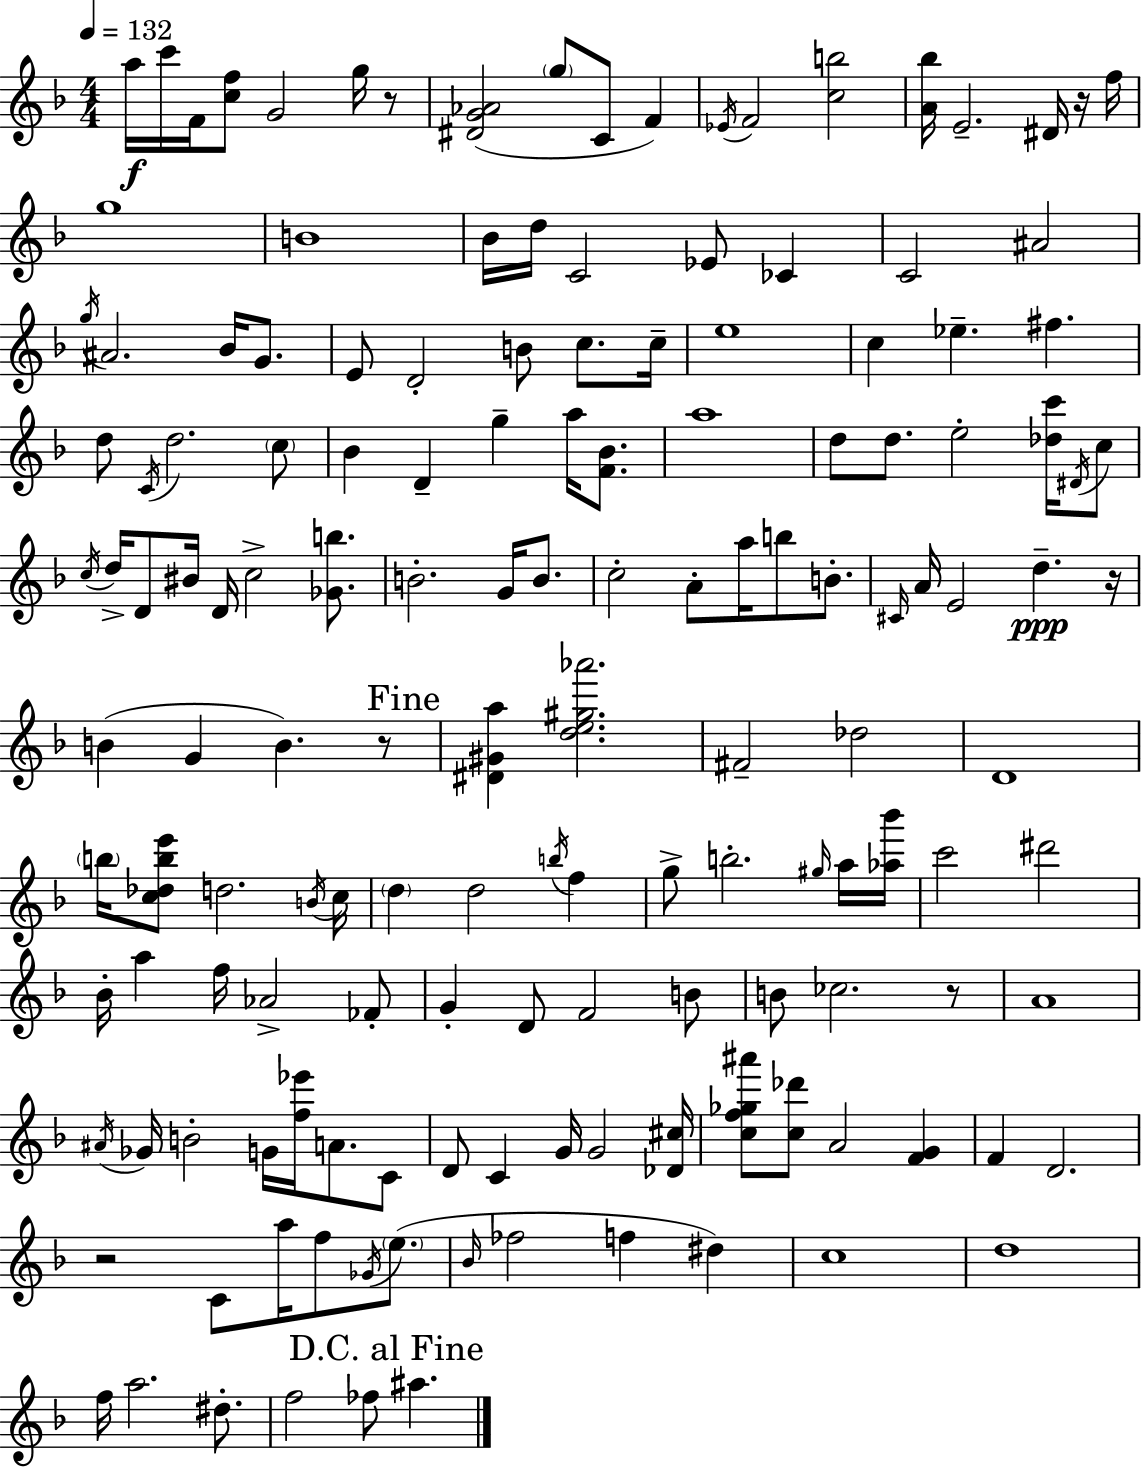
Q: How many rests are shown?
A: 6